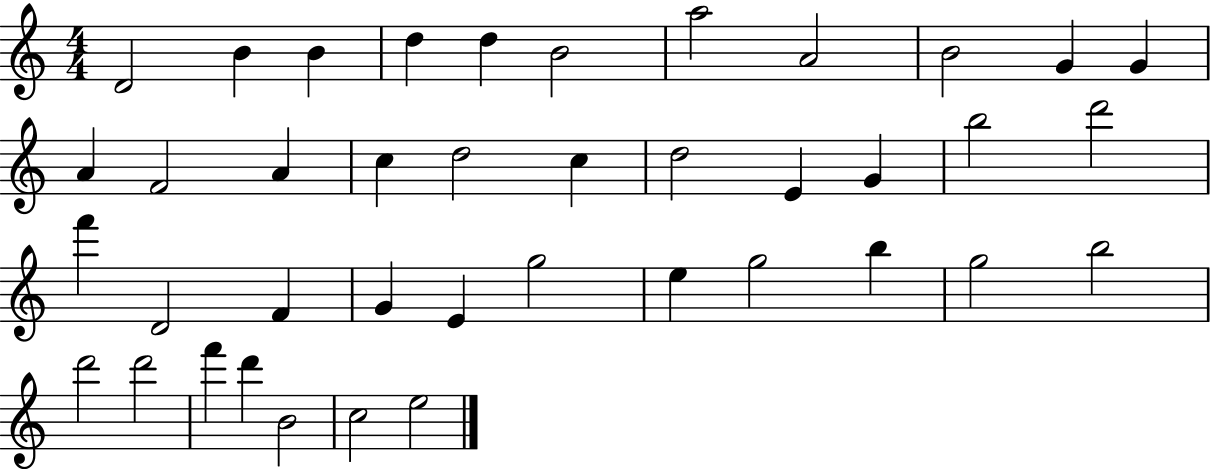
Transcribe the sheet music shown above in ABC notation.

X:1
T:
M:4/4
L:1/8
K:C
D4 B2 B2 | d2 d2 B4 | a4 A4 | B4 G2 G2 |
A2 F4 A2 | c2 d4 c2 | d4 E2 G2 | b4 d'4 |
f'2 D4 F2 | G2 E2 g4 | e2 g4 b2 | g4 b4 |
d'4 d'4 | f'2 d'2 B4 | c4 e4 |]